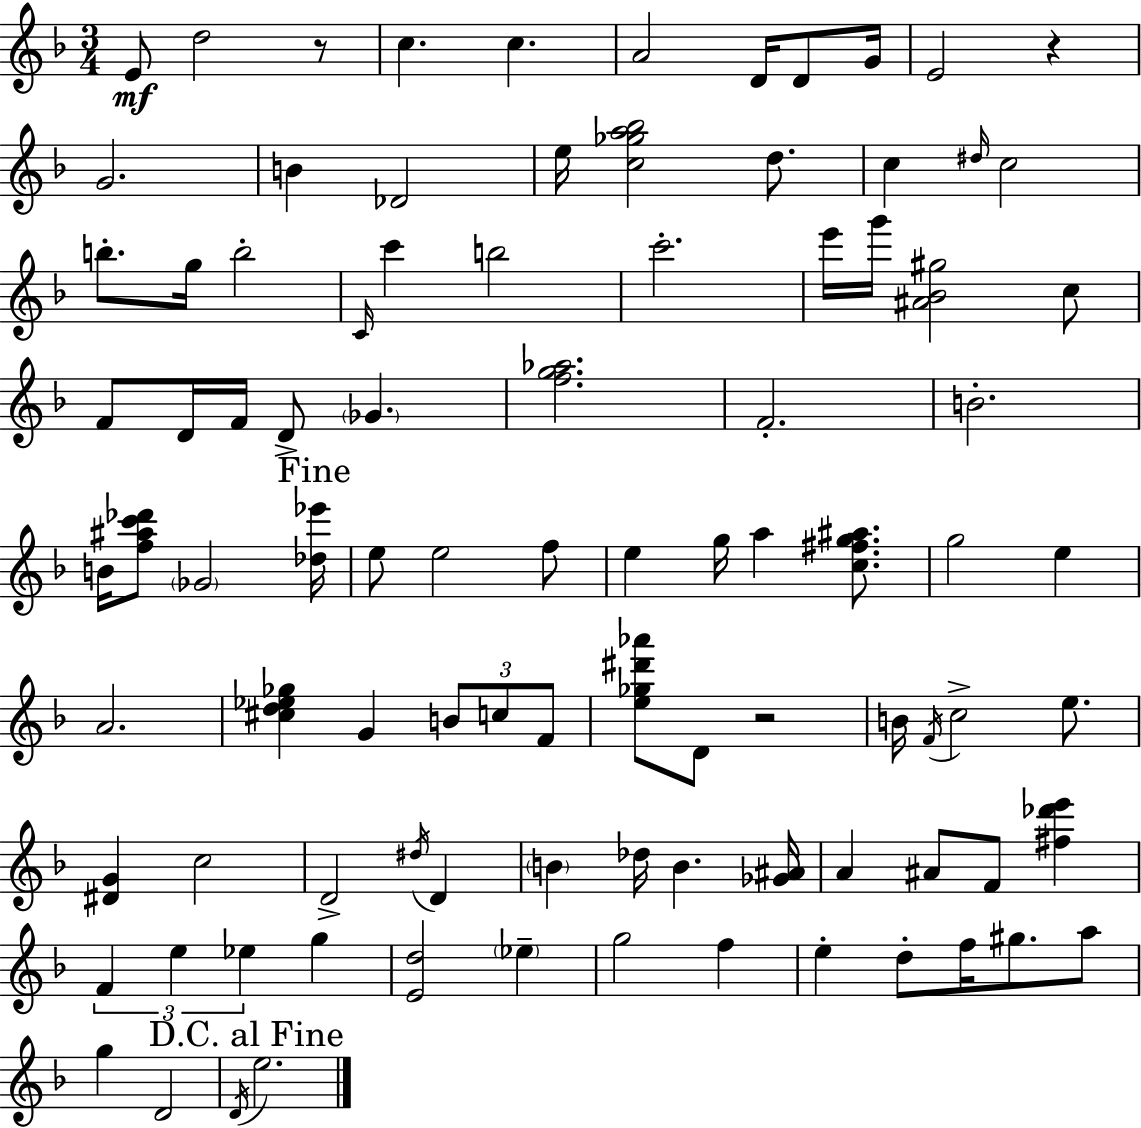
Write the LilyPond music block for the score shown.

{
  \clef treble
  \numericTimeSignature
  \time 3/4
  \key f \major
  e'8\mf d''2 r8 | c''4. c''4. | a'2 d'16 d'8 g'16 | e'2 r4 | \break g'2. | b'4 des'2 | e''16 <c'' ges'' a'' bes''>2 d''8. | c''4 \grace { dis''16 } c''2 | \break b''8.-. g''16 b''2-. | \grace { c'16 } c'''4 b''2 | c'''2.-. | e'''16 g'''16 <ais' bes' gis''>2 c''8 | \break f'8 d'16 f'16 d'8-> \parenthesize ges'4. | <f'' g'' aes''>2. | f'2.-. | b'2.-. | \break b'16 <f'' ais'' c''' des'''>8 \parenthesize ges'2 <des'' ees'''>16 | \once \override Score.RehearsalMark.break-visibility = #begin-of-line-invisible \once \override Score.RehearsalMark.self-alignment-X = #RIGHT \mark "Fine" e''8 e''2 f''8 | e''4 g''16 a''4 <c'' fis'' g'' ais''>8. | g''2 e''4 | \break a'2. | <cis'' d'' ees'' ges''>4 g'4 \tuplet 3/2 { b'8 c''8 f'8 } | <e'' ges'' dis''' aes'''>8 d'8 r2 | b'16 \acciaccatura { f'16 } c''2-> e''8. | \break <dis' g'>4 c''2 | d'2-> \acciaccatura { dis''16 } d'4 | \parenthesize b'4 des''16 b'4. <ges' ais'>16 | a'4 ais'8 f'8 <fis'' des''' e'''>4 | \break \tuplet 3/2 { f'4 e''4 ees''4 } g''4 | <e' d''>2 \parenthesize ees''4-- | g''2 f''4 | e''4-. d''8-. f''16 gis''8. a''8 | \break g''4 d'2 | \acciaccatura { d'16 } e''2. | \once \override Score.RehearsalMark.break-visibility = #begin-of-line-invisible \once \override Score.RehearsalMark.self-alignment-X = #RIGHT \mark "D.C. al Fine" \bar "|."
}